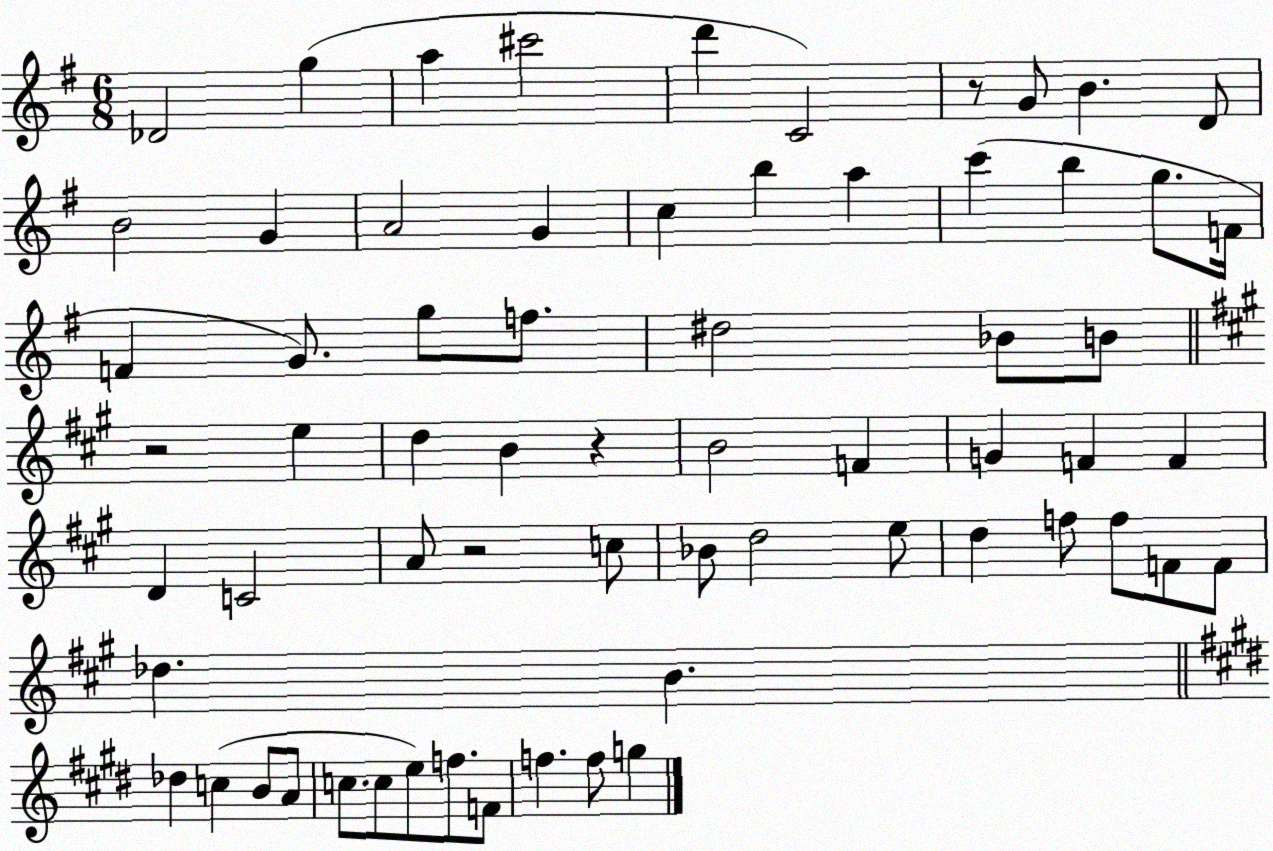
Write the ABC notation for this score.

X:1
T:
M:6/8
L:1/8
K:G
_D4 (g2 | a2 ^c'4 | d'2 C4) | z G B3 D |
B4 G2 | A4 G2 | c2 b2 a2 | (c'2 b2 g3/2 =F/2 |
=F2 G3/2) g =f3/2 | ^d4 _B =B ||
K:A
z4 e2 | d2 B2 z2 | B4 =F2 | =G2 =F2 =F2 |
D2 =C4 | A z4 =c | _B d4 e | d2 =f =f =F =F |
_d3 B3 ||
K:E
_d2 (=c2 B A | =c3/2 =c e) =f3/2 =F | =f3 =f =g2 |]